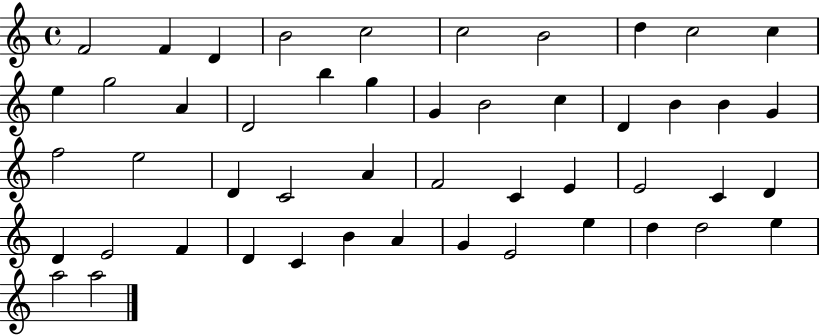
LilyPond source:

{
  \clef treble
  \time 4/4
  \defaultTimeSignature
  \key c \major
  f'2 f'4 d'4 | b'2 c''2 | c''2 b'2 | d''4 c''2 c''4 | \break e''4 g''2 a'4 | d'2 b''4 g''4 | g'4 b'2 c''4 | d'4 b'4 b'4 g'4 | \break f''2 e''2 | d'4 c'2 a'4 | f'2 c'4 e'4 | e'2 c'4 d'4 | \break d'4 e'2 f'4 | d'4 c'4 b'4 a'4 | g'4 e'2 e''4 | d''4 d''2 e''4 | \break a''2 a''2 | \bar "|."
}